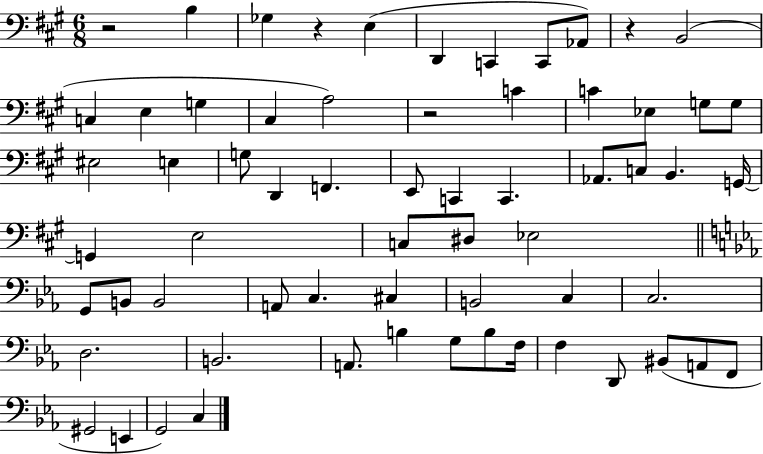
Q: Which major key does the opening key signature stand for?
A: A major